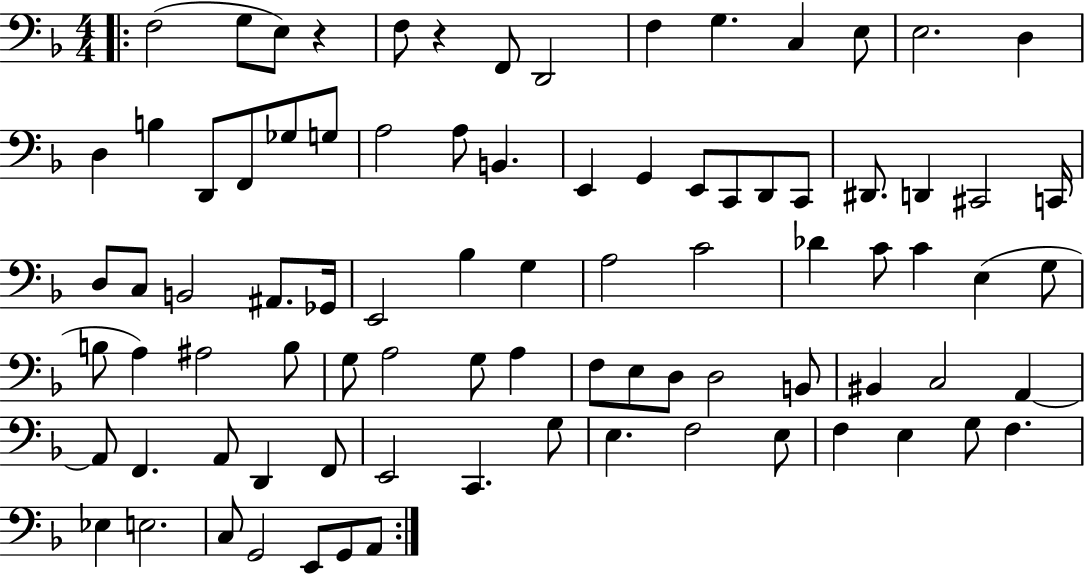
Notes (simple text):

F3/h G3/e E3/e R/q F3/e R/q F2/e D2/h F3/q G3/q. C3/q E3/e E3/h. D3/q D3/q B3/q D2/e F2/e Gb3/e G3/e A3/h A3/e B2/q. E2/q G2/q E2/e C2/e D2/e C2/e D#2/e. D2/q C#2/h C2/s D3/e C3/e B2/h A#2/e. Gb2/s E2/h Bb3/q G3/q A3/h C4/h Db4/q C4/e C4/q E3/q G3/e B3/e A3/q A#3/h B3/e G3/e A3/h G3/e A3/q F3/e E3/e D3/e D3/h B2/e B#2/q C3/h A2/q A2/e F2/q. A2/e D2/q F2/e E2/h C2/q. G3/e E3/q. F3/h E3/e F3/q E3/q G3/e F3/q. Eb3/q E3/h. C3/e G2/h E2/e G2/e A2/e